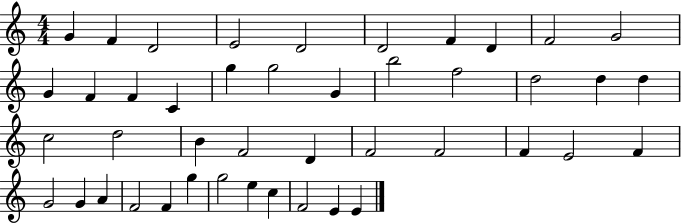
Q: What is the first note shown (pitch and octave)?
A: G4